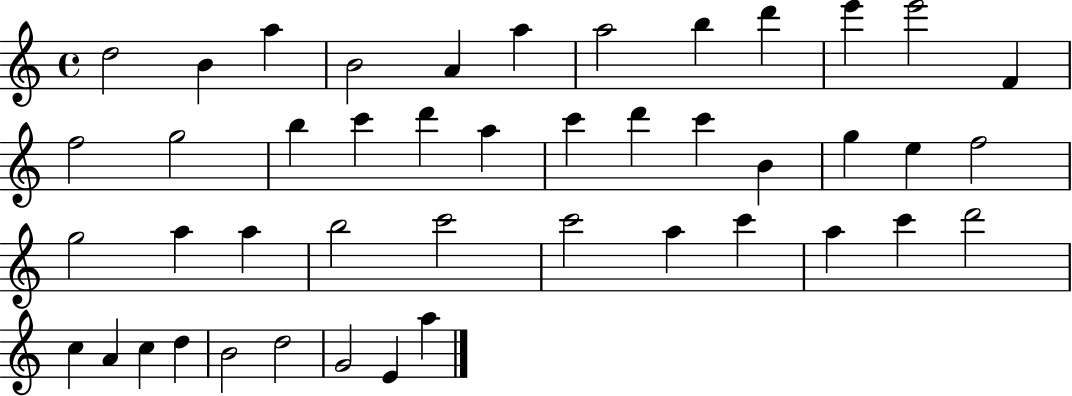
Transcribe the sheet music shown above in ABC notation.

X:1
T:
M:C
L:1/8
K:C
d4 B2 a2 | B4 A2 a2 | a4 b2 d'2 | e'2 e'4 F2 |
f4 g4 | b2 c'2 d'2 a2 | c'2 d'2 c'2 B2 | g2 e2 f4 |
g4 a2 a2 | b4 c'4 | c'4 a2 c'2 | a2 c'2 d'4 |
c2 A2 c2 d2 | B4 d4 | G4 E2 a2 |]